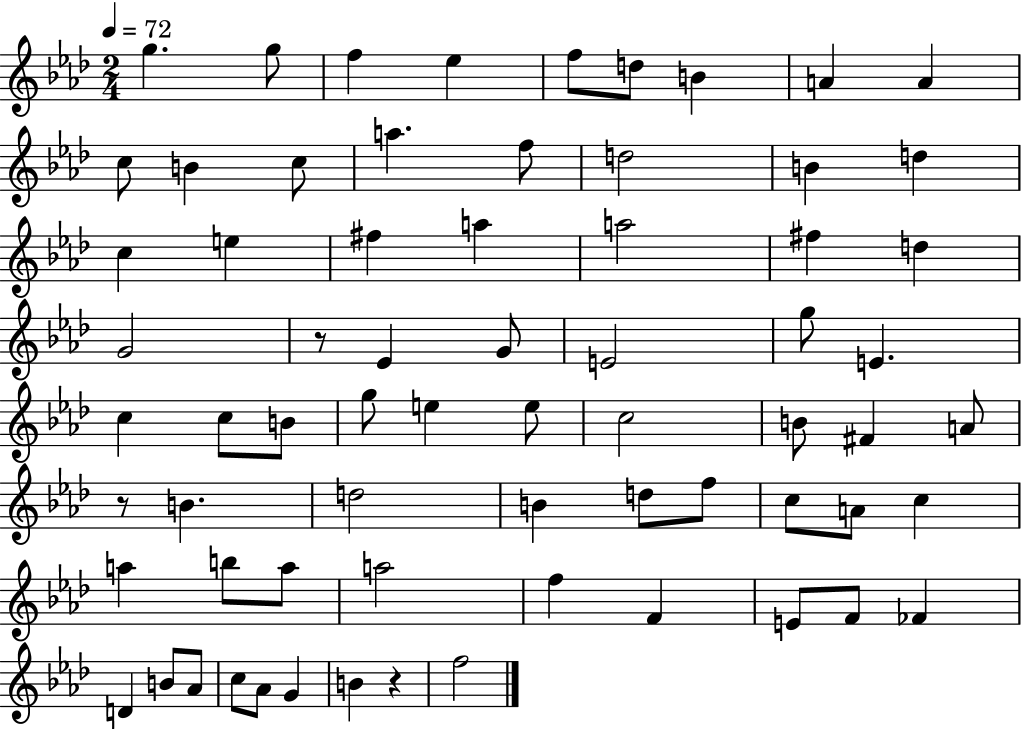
{
  \clef treble
  \numericTimeSignature
  \time 2/4
  \key aes \major
  \tempo 4 = 72
  g''4. g''8 | f''4 ees''4 | f''8 d''8 b'4 | a'4 a'4 | \break c''8 b'4 c''8 | a''4. f''8 | d''2 | b'4 d''4 | \break c''4 e''4 | fis''4 a''4 | a''2 | fis''4 d''4 | \break g'2 | r8 ees'4 g'8 | e'2 | g''8 e'4. | \break c''4 c''8 b'8 | g''8 e''4 e''8 | c''2 | b'8 fis'4 a'8 | \break r8 b'4. | d''2 | b'4 d''8 f''8 | c''8 a'8 c''4 | \break a''4 b''8 a''8 | a''2 | f''4 f'4 | e'8 f'8 fes'4 | \break d'4 b'8 aes'8 | c''8 aes'8 g'4 | b'4 r4 | f''2 | \break \bar "|."
}